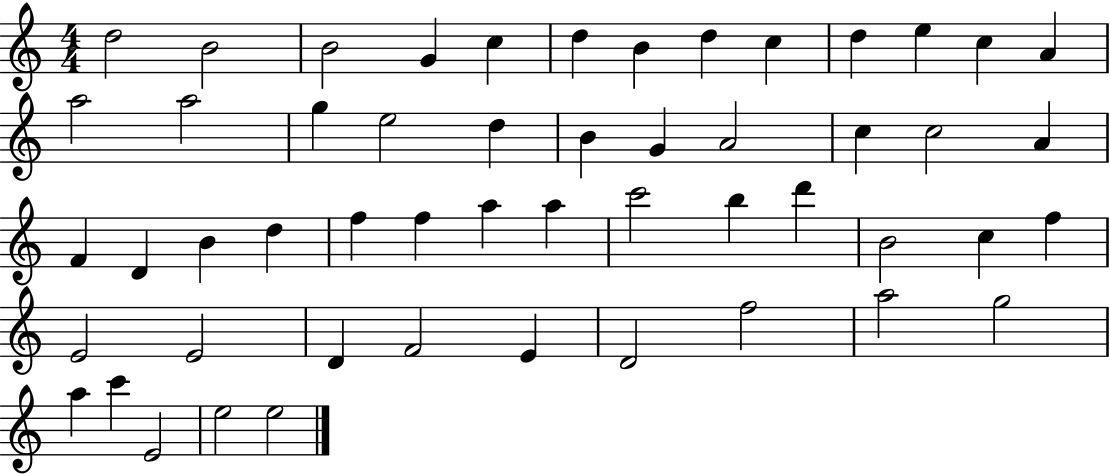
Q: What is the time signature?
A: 4/4